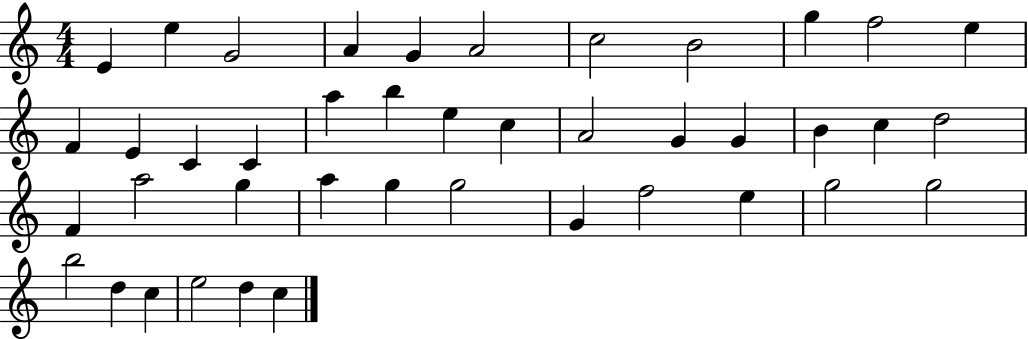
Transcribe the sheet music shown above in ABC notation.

X:1
T:
M:4/4
L:1/8
K:C
E2 e2 G4 | A2 G2 A4 | c4 B4 | g2 f4 e2 |
F2 E2 C2 C2 | a2 b2 e2 c2 | A4 G2 G2 | B2 c2 d4 |
F2 a4 g2 | a2 g2 g4 | G2 f4 e2 | g4 g4 |
b4 d2 c2 | e4 d2 c2 |]